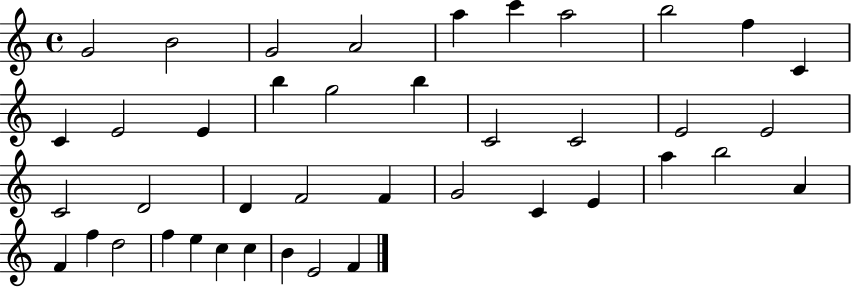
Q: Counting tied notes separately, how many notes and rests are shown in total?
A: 41